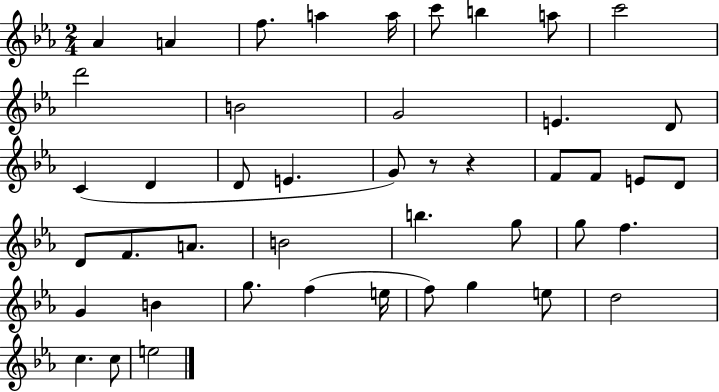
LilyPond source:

{
  \clef treble
  \numericTimeSignature
  \time 2/4
  \key ees \major
  aes'4 a'4 | f''8. a''4 a''16 | c'''8 b''4 a''8 | c'''2 | \break d'''2 | b'2 | g'2 | e'4. d'8 | \break c'4( d'4 | d'8 e'4. | g'8) r8 r4 | f'8 f'8 e'8 d'8 | \break d'8 f'8. a'8. | b'2 | b''4. g''8 | g''8 f''4. | \break g'4 b'4 | g''8. f''4( e''16 | f''8) g''4 e''8 | d''2 | \break c''4. c''8 | e''2 | \bar "|."
}